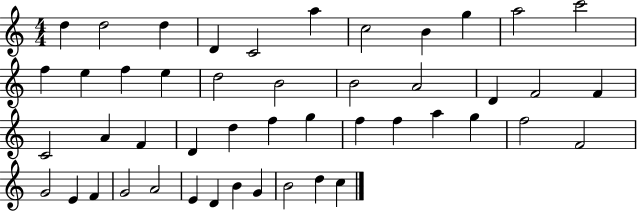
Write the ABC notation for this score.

X:1
T:
M:4/4
L:1/8
K:C
d2 d4 d2 | D2 C4 a2 | c4 B2 g2 | a4 c'4 |
f2 e2 f2 e2 | d4 B4 | B4 A4 | D2 F4 F2 |
C4 A2 F2 | D2 d2 f2 g2 | f2 f2 a2 g2 | f4 F4 |
G4 E2 F2 | G4 A4 | E2 D2 B2 G2 | B4 d2 c2 |]